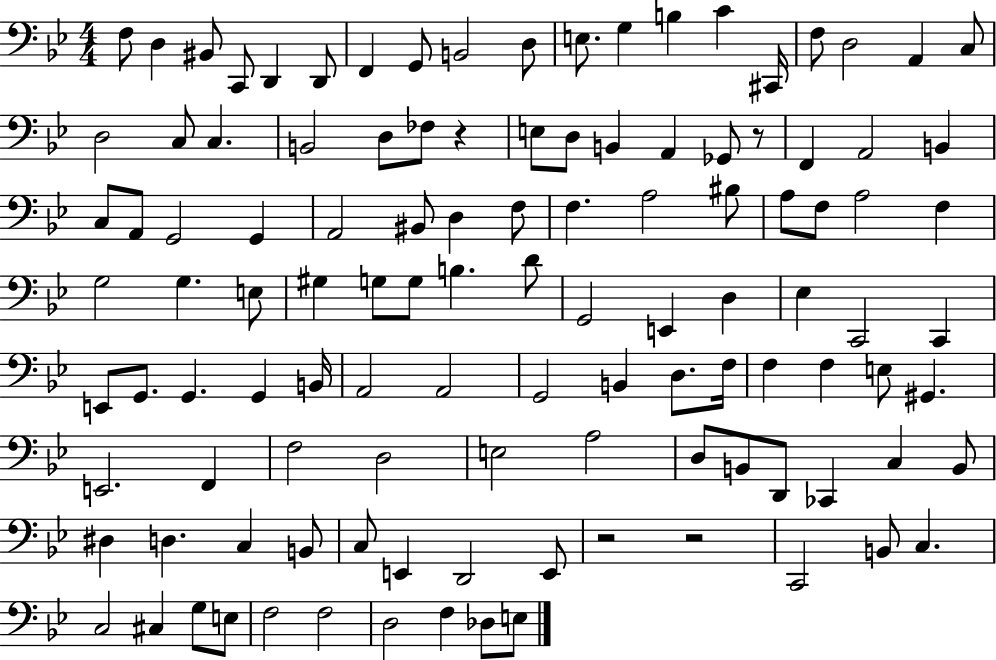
X:1
T:
M:4/4
L:1/8
K:Bb clef=bass
F, D,2 ^B,, C,, D,,2 D,, | F,,2 G,, =B,,4 D, | =E,3/2 G,2 =B,2 C2 ^C,,/2 | F, D,4 A,,2 C, |
D,4 C, C,3 | =B,,4 D, _F, z2 | =E, D, =B,,2 A,,2 _G,, z | F,,2 A,,4 =B,,2 |
C, A,, G,,4 G,,2 | A,,4 ^B,, D,2 F, | F,3 A,4 ^B, | A, F, A,4 F,2 |
G,4 G,3 =E, | ^G,2 =G, =G, =B,3 D | G,,4 =E,,2 D,2 | E,2 C,,4 C,,2 |
=E,, G,,3/2 G,,3 G,,2 =B,,/2 | A,,4 A,,4 | G,,4 =B,,2 D,3/2 F,/2 | F,2 F,2 =E, ^G,,3 |
=E,,6 F,,2 | F,4 D,4 | =E,4 A,4 | D, =B,, D,, _C,,2 =C,2 =B,, |
^D,2 =D,3 C,2 =B,, | C, =E,,2 D,,4 =E,, | z4 z4 | C,,4 =B,, C,3 |
C,4 ^C,2 G, =E, | F,4 F,4 | D,4 F,2 _D, =E, |]